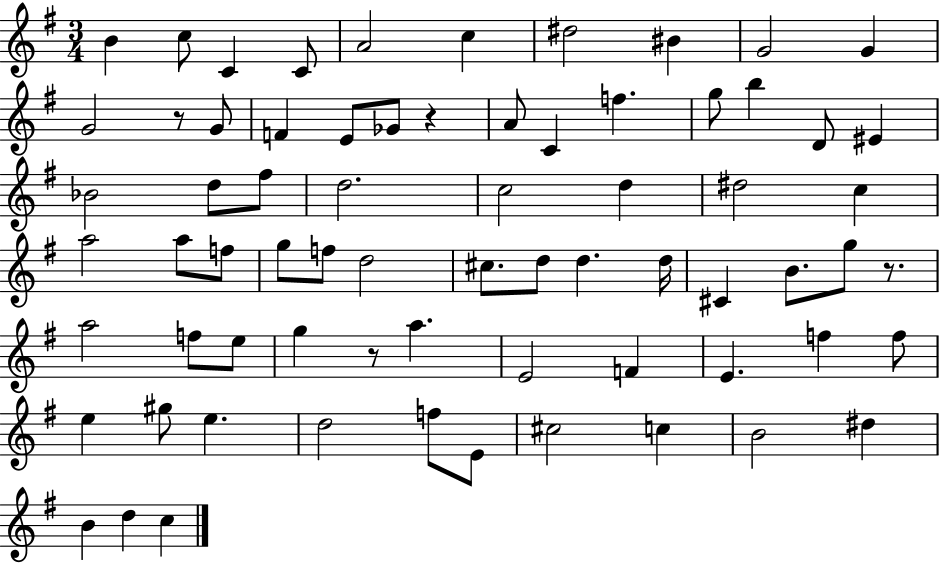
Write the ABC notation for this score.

X:1
T:
M:3/4
L:1/8
K:G
B2 c C2 C | A4 c2 | ^d4 ^B2 | G4 G2 |
G4 z G | =F2 E _G z2 | A C2 =f3 | g b2 D ^E2 |
_B4 d f | d6 | c4 d2 | ^d4 c2 |
a4 a =f | g =f d4 | ^c3/2 d d3 d/2 | ^C2 B3/2 g z3/2 |
a4 =f e | g2 z a3 | E4 =F2 | E3 =f2 =f |
e2 ^g e3 | d4 =f E | ^c4 =c2 | B4 ^d2 |
B2 d2 c2 |]